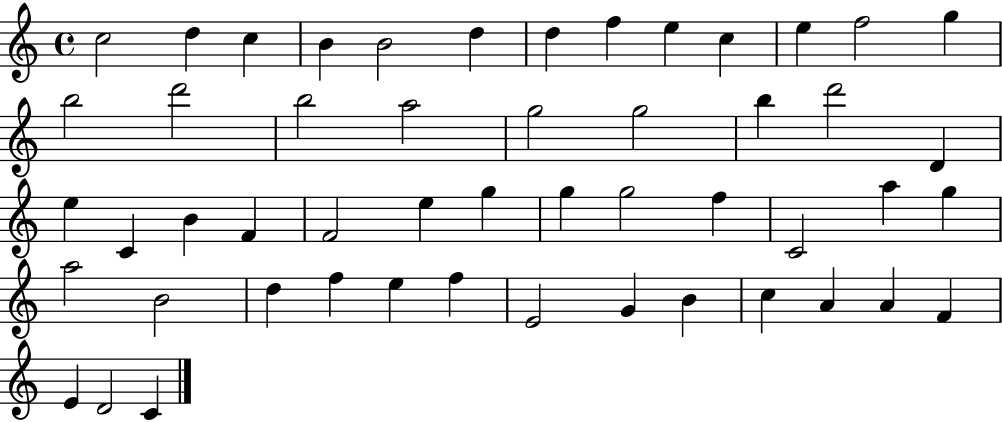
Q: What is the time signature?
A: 4/4